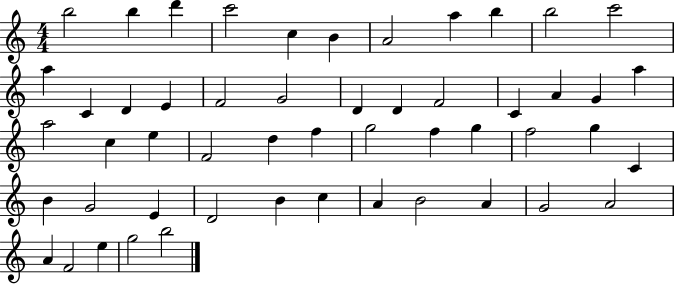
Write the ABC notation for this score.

X:1
T:
M:4/4
L:1/8
K:C
b4 b2 d'2 | c'4 c2 B2 | A4 a2 b2 | b4 c'4 |
a2 C2 D2 E2 | F4 G4 | D2 D2 F4 | C2 A2 G2 a2 |
a4 c2 e2 | F4 d2 f2 | g4 f2 g2 | f4 g2 C2 |
B2 G4 E2 | D4 B2 c2 | A2 B4 A2 | G4 A4 |
A2 F4 e2 | g4 b4 |]